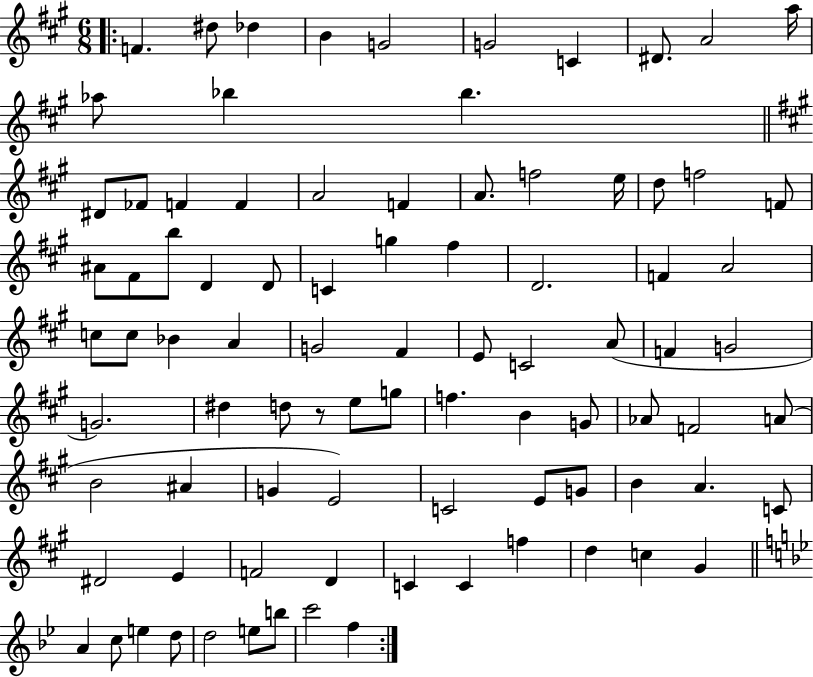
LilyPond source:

{
  \clef treble
  \numericTimeSignature
  \time 6/8
  \key a \major
  \repeat volta 2 { \bar ".|:" f'4. dis''8 des''4 | b'4 g'2 | g'2 c'4 | dis'8. a'2 a''16 | \break aes''8 bes''4 bes''4. | \bar "||" \break \key a \major dis'8 fes'8 f'4 f'4 | a'2 f'4 | a'8. f''2 e''16 | d''8 f''2 f'8 | \break ais'8 fis'8 b''8 d'4 d'8 | c'4 g''4 fis''4 | d'2. | f'4 a'2 | \break c''8 c''8 bes'4 a'4 | g'2 fis'4 | e'8 c'2 a'8( | f'4 g'2 | \break g'2.) | dis''4 d''8 r8 e''8 g''8 | f''4. b'4 g'8 | aes'8 f'2 a'8( | \break b'2 ais'4 | g'4 e'2) | c'2 e'8 g'8 | b'4 a'4. c'8 | \break dis'2 e'4 | f'2 d'4 | c'4 c'4 f''4 | d''4 c''4 gis'4 | \break \bar "||" \break \key bes \major a'4 c''8 e''4 d''8 | d''2 e''8 b''8 | c'''2 f''4 | }
}